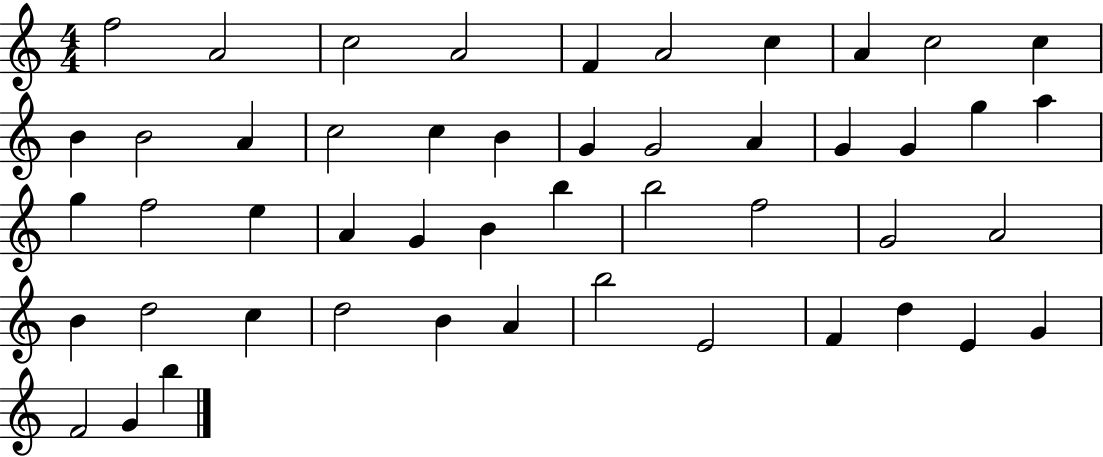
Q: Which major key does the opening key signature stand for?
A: C major